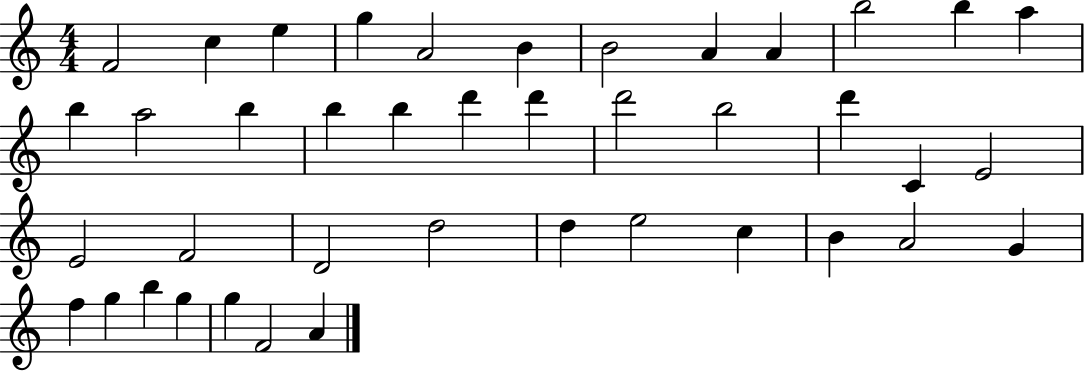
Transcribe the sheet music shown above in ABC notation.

X:1
T:
M:4/4
L:1/8
K:C
F4 c2 e2 | g2 A4 B2 | B4 A2 A2 | b4 b2 a2 |
b2 a4 b2 | b2 b2 d'2 d'2 | d'4 b4 | d'2 C2 E4 |
E4 F4 | D4 d4 | d2 e4 c2 | B2 A4 G2 |
f2 g2 b2 g2 | g2 F4 A2 |]